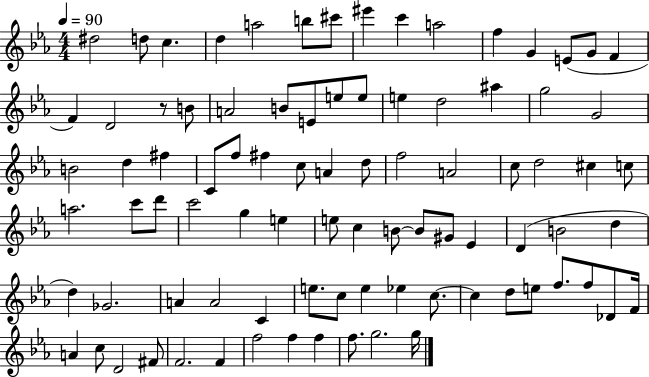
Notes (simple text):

D#5/h D5/e C5/q. D5/q A5/h B5/e C#6/e E#6/q C6/q A5/h F5/q G4/q E4/e G4/e F4/q F4/q D4/h R/e B4/e A4/h B4/e E4/e E5/e E5/e E5/q D5/h A#5/q G5/h G4/h B4/h D5/q F#5/q C4/e F5/e F#5/q C5/e A4/q D5/e F5/h A4/h C5/e D5/h C#5/q C5/e A5/h. C6/e D6/e C6/h G5/q E5/q E5/e C5/q B4/e B4/e G#4/e Eb4/q D4/q B4/h D5/q D5/q Gb4/h. A4/q A4/h C4/q E5/e. C5/e E5/q Eb5/q C5/e. C5/q D5/e E5/e F5/e. F5/e Db4/e F4/s A4/q C5/e D4/h F#4/e F4/h. F4/q F5/h F5/q F5/q F5/e. G5/h. G5/s